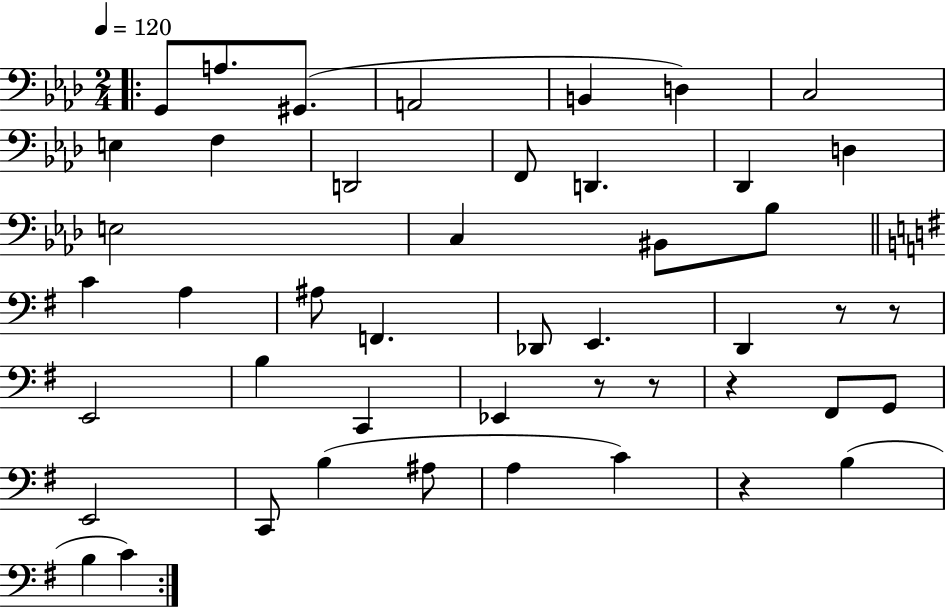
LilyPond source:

{
  \clef bass
  \numericTimeSignature
  \time 2/4
  \key aes \major
  \tempo 4 = 120
  \repeat volta 2 { \bar ".|:" g,8 a8. gis,8.( | a,2 | b,4 d4) | c2 | \break e4 f4 | d,2 | f,8 d,4. | des,4 d4 | \break e2 | c4 bis,8 bes8 | \bar "||" \break \key g \major c'4 a4 | ais8 f,4. | des,8 e,4. | d,4 r8 r8 | \break e,2 | b4 c,4 | ees,4 r8 r8 | r4 fis,8 g,8 | \break e,2 | c,8 b4( ais8 | a4 c'4) | r4 b4( | \break b4 c'4) | }
}